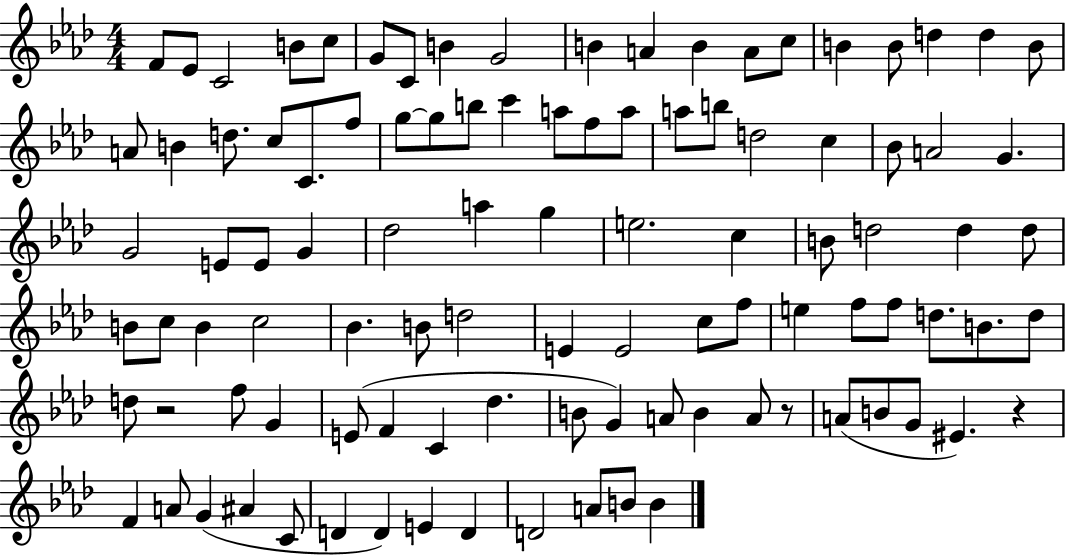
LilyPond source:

{
  \clef treble
  \numericTimeSignature
  \time 4/4
  \key aes \major
  f'8 ees'8 c'2 b'8 c''8 | g'8 c'8 b'4 g'2 | b'4 a'4 b'4 a'8 c''8 | b'4 b'8 d''4 d''4 b'8 | \break a'8 b'4 d''8. c''8 c'8. f''8 | g''8~ g''8 b''8 c'''4 a''8 f''8 a''8 | a''8 b''8 d''2 c''4 | bes'8 a'2 g'4. | \break g'2 e'8 e'8 g'4 | des''2 a''4 g''4 | e''2. c''4 | b'8 d''2 d''4 d''8 | \break b'8 c''8 b'4 c''2 | bes'4. b'8 d''2 | e'4 e'2 c''8 f''8 | e''4 f''8 f''8 d''8. b'8. d''8 | \break d''8 r2 f''8 g'4 | e'8( f'4 c'4 des''4. | b'8 g'4) a'8 b'4 a'8 r8 | a'8( b'8 g'8 eis'4.) r4 | \break f'4 a'8 g'4( ais'4 c'8 | d'4 d'4) e'4 d'4 | d'2 a'8 b'8 b'4 | \bar "|."
}